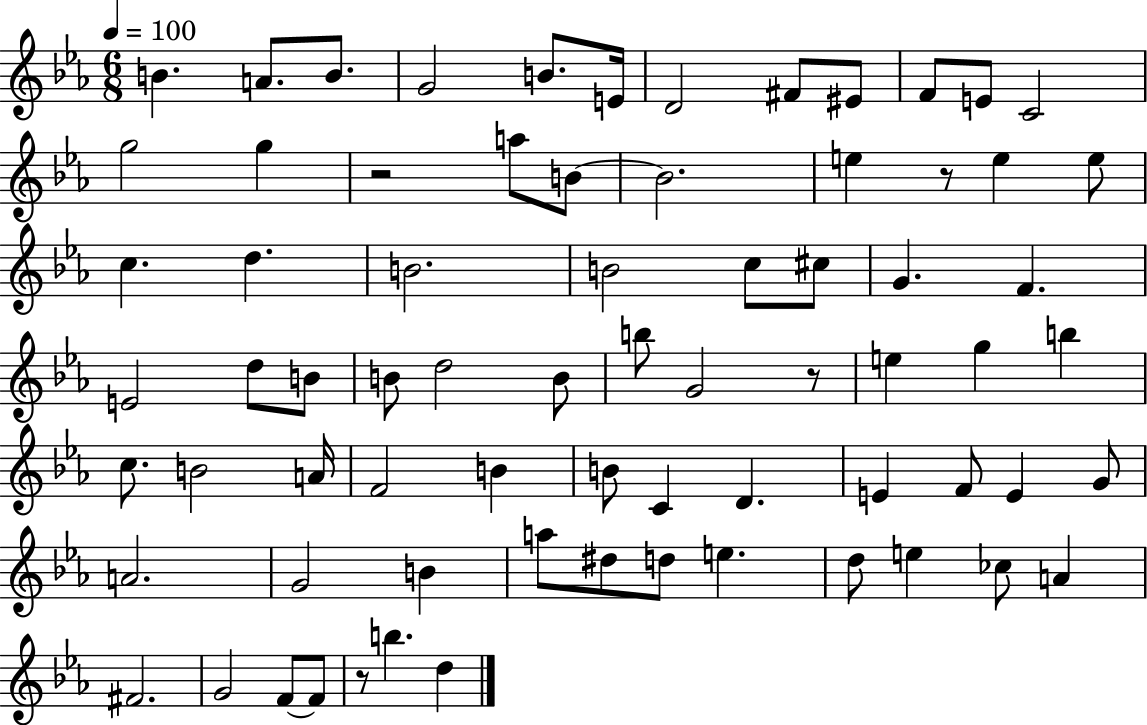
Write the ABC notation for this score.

X:1
T:
M:6/8
L:1/8
Q:1/4=100
K:Eb
=B3 =A3/2 =B3/2 | G4 =B3/2 =E/2 | D4 ^F ^E | F =E C4 |
g4 g2 | z4 =a =B- | =B6 | =e2 z =e2 =e |
c3 d3 | =B6 | =B4 c ^c | G3 F3 |
=E4 d =B | =B d4 =B | =b G4 z | =e2 g2 =b2 |
c3/2 =B4 =A/2 | F4 =B2 | =B C2 D3 | =E2 F =E2 G |
=A6 | G4 =B2 | =a ^d =d =e3 | d =e2 _c =A2 |
^F6 | G4 F- F | z =b3 d2 |]